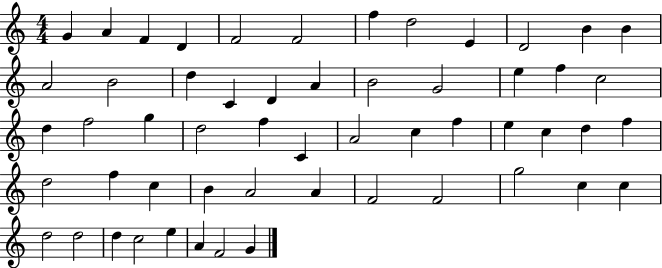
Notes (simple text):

G4/q A4/q F4/q D4/q F4/h F4/h F5/q D5/h E4/q D4/h B4/q B4/q A4/h B4/h D5/q C4/q D4/q A4/q B4/h G4/h E5/q F5/q C5/h D5/q F5/h G5/q D5/h F5/q C4/q A4/h C5/q F5/q E5/q C5/q D5/q F5/q D5/h F5/q C5/q B4/q A4/h A4/q F4/h F4/h G5/h C5/q C5/q D5/h D5/h D5/q C5/h E5/q A4/q F4/h G4/q